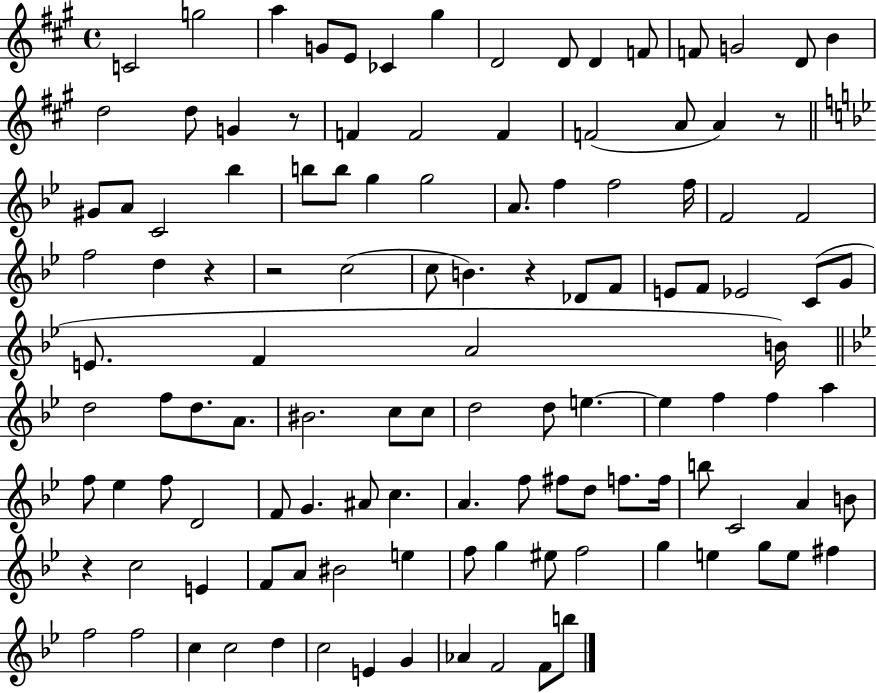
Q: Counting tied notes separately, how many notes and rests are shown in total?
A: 119